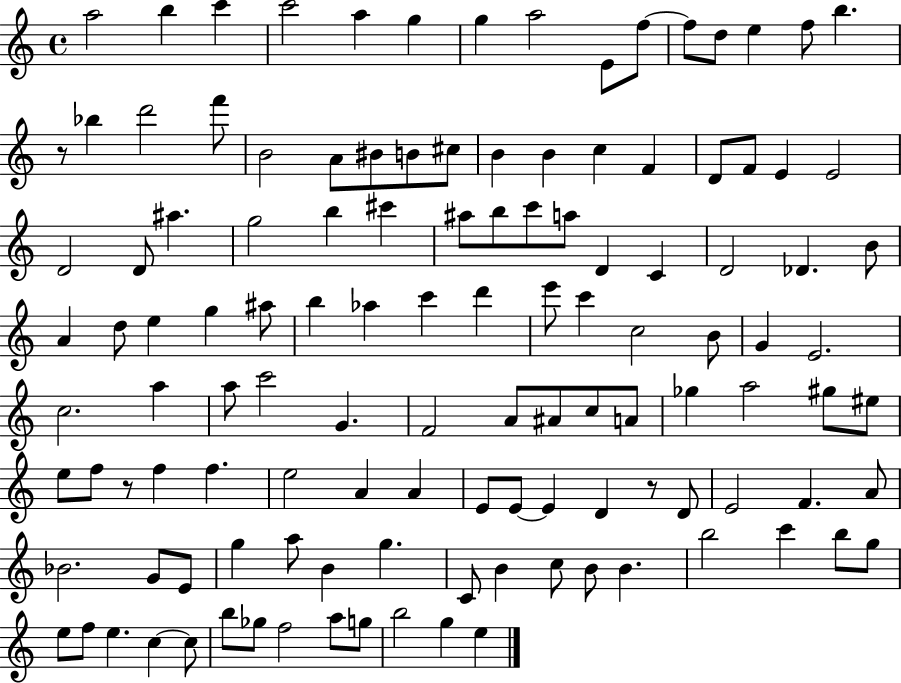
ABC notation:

X:1
T:
M:C
L:1/8
K:C
a4 b2 c'2 | c'4 a2 g2 | g2 a4 E f- | f d e2 f b3 |
z _b2 d'4 f' | B4 A ^B =B ^c | B2 B2 c2 F2 | D F E2 E4 |
D4 D ^a3 | g4 b2 ^c'2 | ^a b c' =a D2 C2 | D4 _D3 B |
A2 d e2 g2 ^a | b2 _a2 c'2 d'2 | e' c'2 c4 B | G2 E6 |
c6 a2 | a c'4 G3 | F4 A ^A c =A | _g2 a4 ^g ^e |
e f z f2 f3 | e4 A2 A2 | E E- E2 D2 z D | E4 F3 A |
_B6 G E | g2 a B2 g3 | C B2 c B B3 | b4 c'2 b g |
e f e3 c2- c | b _g f4 a =g | b4 g2 e2 |]